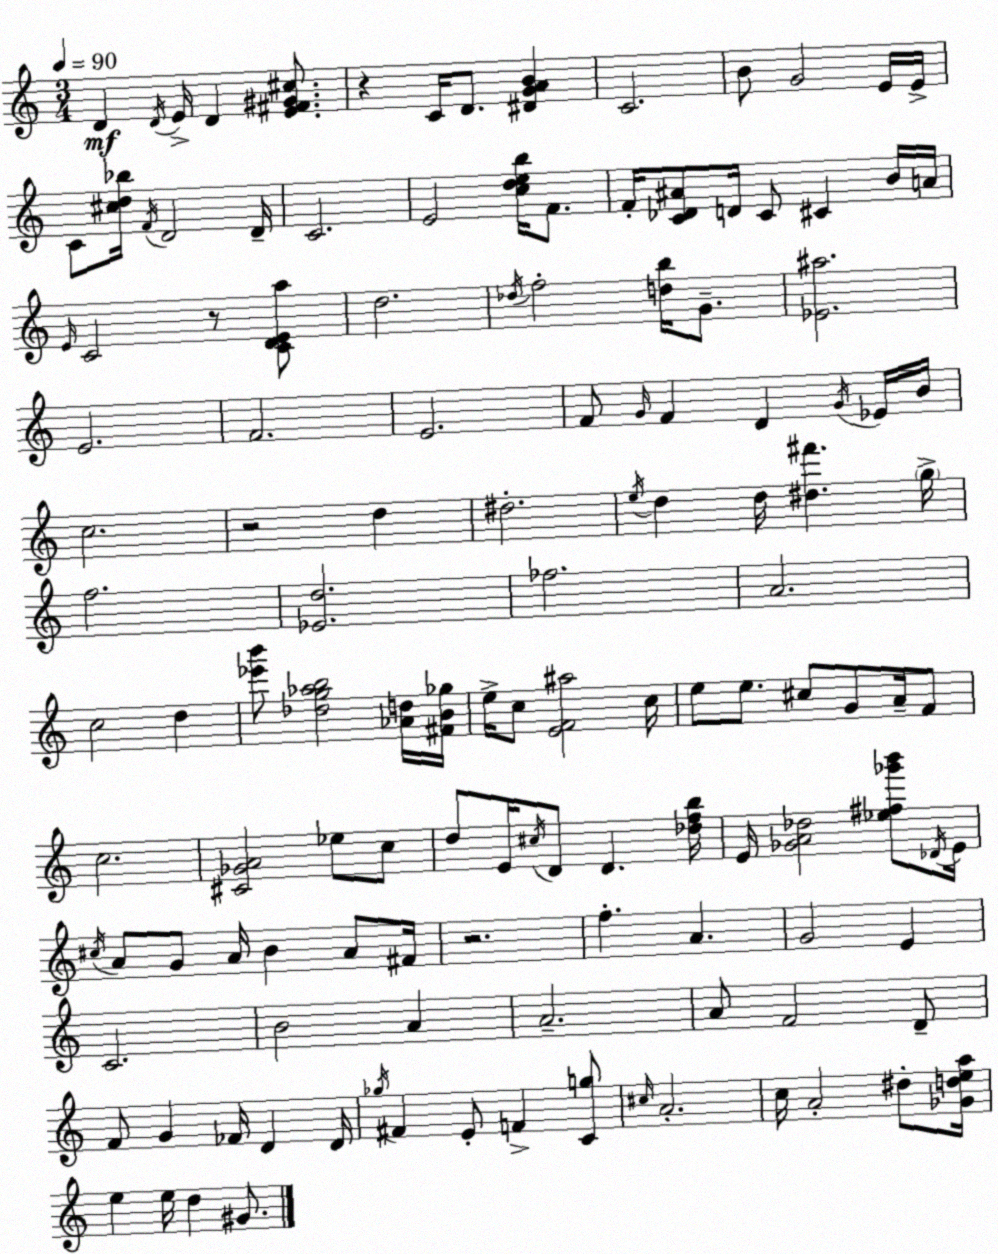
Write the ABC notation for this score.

X:1
T:
M:3/4
L:1/8
Q:1/4=90
K:Am
!mf!D2 {/D/2} !accent!E/2 D2 [E^F^G^c]3/2 | z2 C/2 D3/2 [^DGAB]2 | C6 | B G4 E/2 !accent!E/2 |
C [^cd_b]/2 {/F/2} D4 !tenuto!D/2 | C6 | E4 [cdeb]/2 F3/2 | .F/2 [C_D^A] =D/2 C ^C2 B/2 =A/2 |
{E/2} C4 z [CDEa] | d6 | {/_d/2} .f4 [=db]/2 !tenuto!G3/2 | [_E^a]6 |
E6 | F6 | E6 | F {G/2} F2 D2 {/G/2} _E/2 B/2 |
c6 | z4 d2 | .^d6 | {/e/2} d2 d/2 [^d^f']3 !accent!g/2 |
f6 | [_Ed]6 | _f6 | A6 |
c4 d2 | [_e'b'] [_dg_ab]4 [_A=d]/2 [^FB_g]/2 | !accent!e/2 c [EF^a]4 c/2 | e e3/2 ^c G !tenuto!A/2 F |
c6 | [^C_GA]4 _e =c | d E/2 {/^c/2} D D3 [_dfb]/2 | E/2 [_GA_d]4 [_e^f_g'b'] {/_D/2} =E/2 |
{/^c/2} A G A/2 B2 A ^F/2 | z6 | .f3 A3 | G4 E2 |
C6 | B4 A2 | !tenuto!A6 | A F4 !tenuto!D |
F G2 _F/2 D2 D/2 | {/_g/2} ^F2 .E !accent!=F2 [C=g] | {^c/2} .A6 | c/2 .A4 .^d [_G=dea]/2 |
e2 e/2 d2 ^G3/2 |]